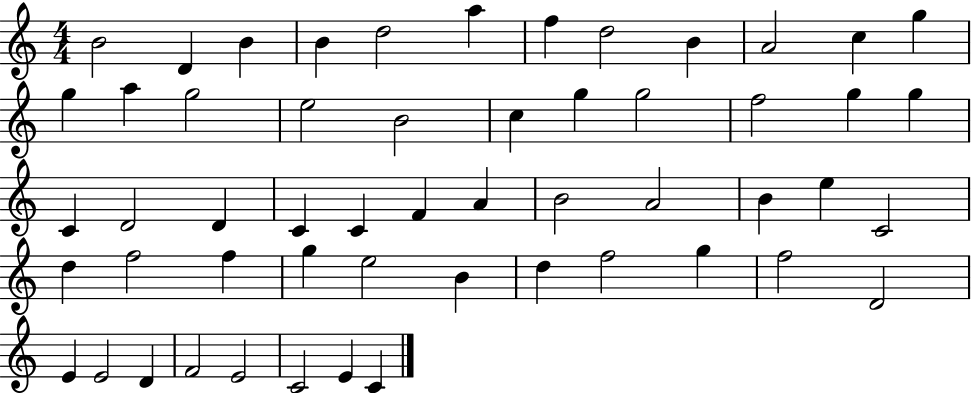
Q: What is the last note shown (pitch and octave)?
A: C4